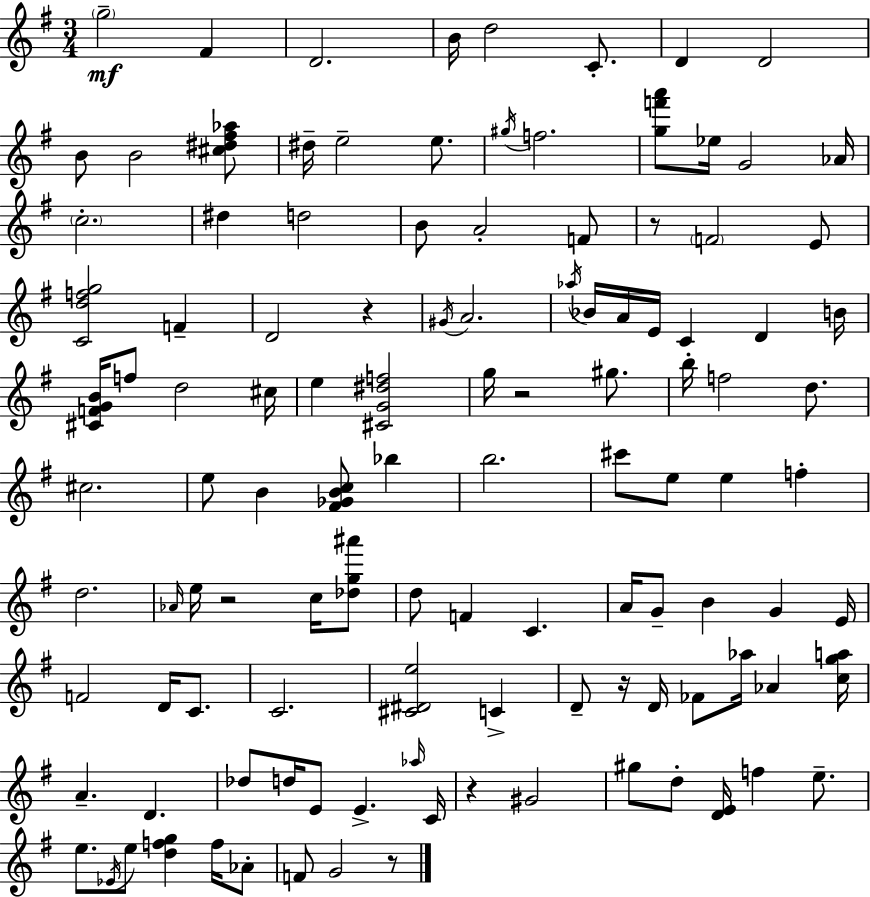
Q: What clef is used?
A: treble